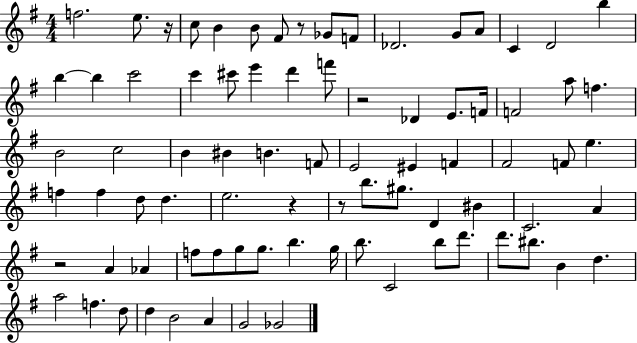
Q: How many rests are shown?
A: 6